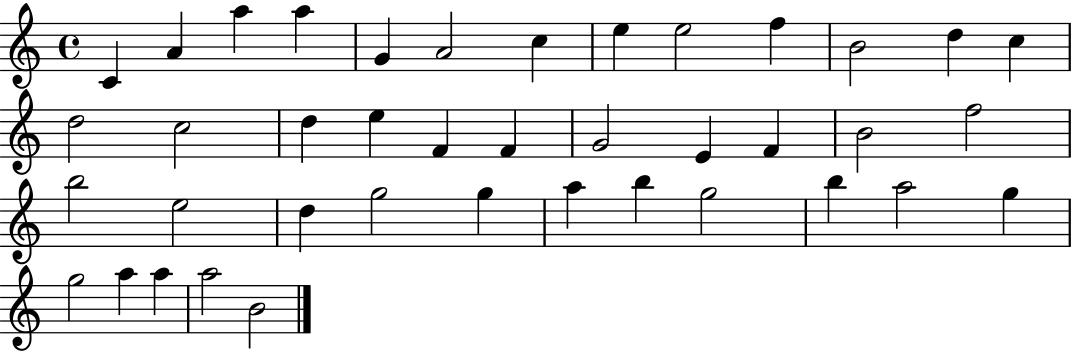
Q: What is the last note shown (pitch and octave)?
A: B4